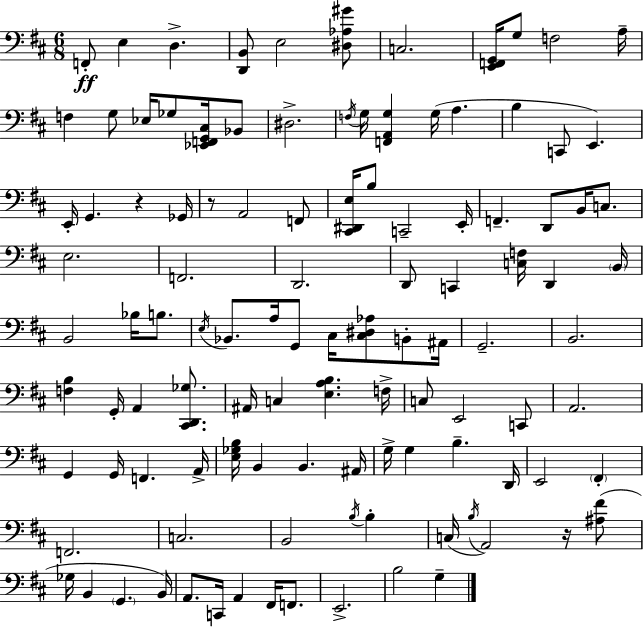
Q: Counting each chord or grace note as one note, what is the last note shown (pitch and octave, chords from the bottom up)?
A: G3